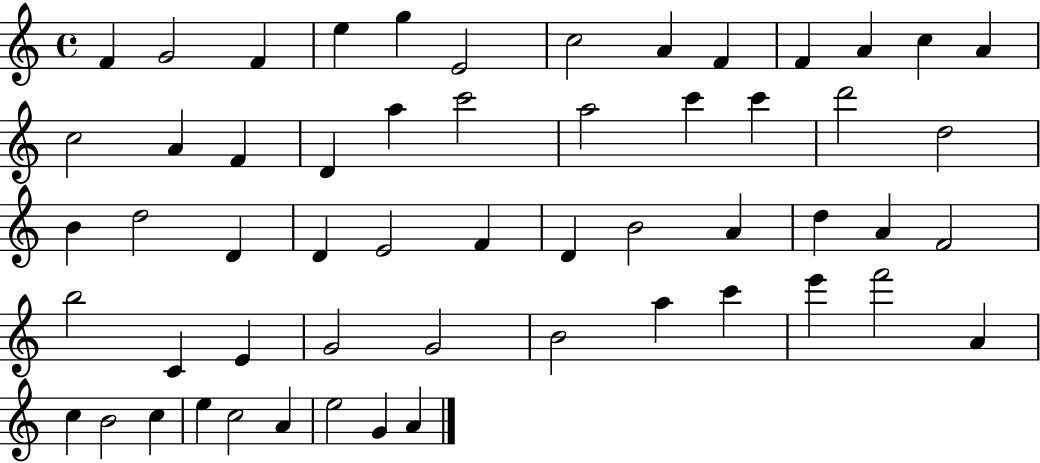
{
  \clef treble
  \time 4/4
  \defaultTimeSignature
  \key c \major
  f'4 g'2 f'4 | e''4 g''4 e'2 | c''2 a'4 f'4 | f'4 a'4 c''4 a'4 | \break c''2 a'4 f'4 | d'4 a''4 c'''2 | a''2 c'''4 c'''4 | d'''2 d''2 | \break b'4 d''2 d'4 | d'4 e'2 f'4 | d'4 b'2 a'4 | d''4 a'4 f'2 | \break b''2 c'4 e'4 | g'2 g'2 | b'2 a''4 c'''4 | e'''4 f'''2 a'4 | \break c''4 b'2 c''4 | e''4 c''2 a'4 | e''2 g'4 a'4 | \bar "|."
}